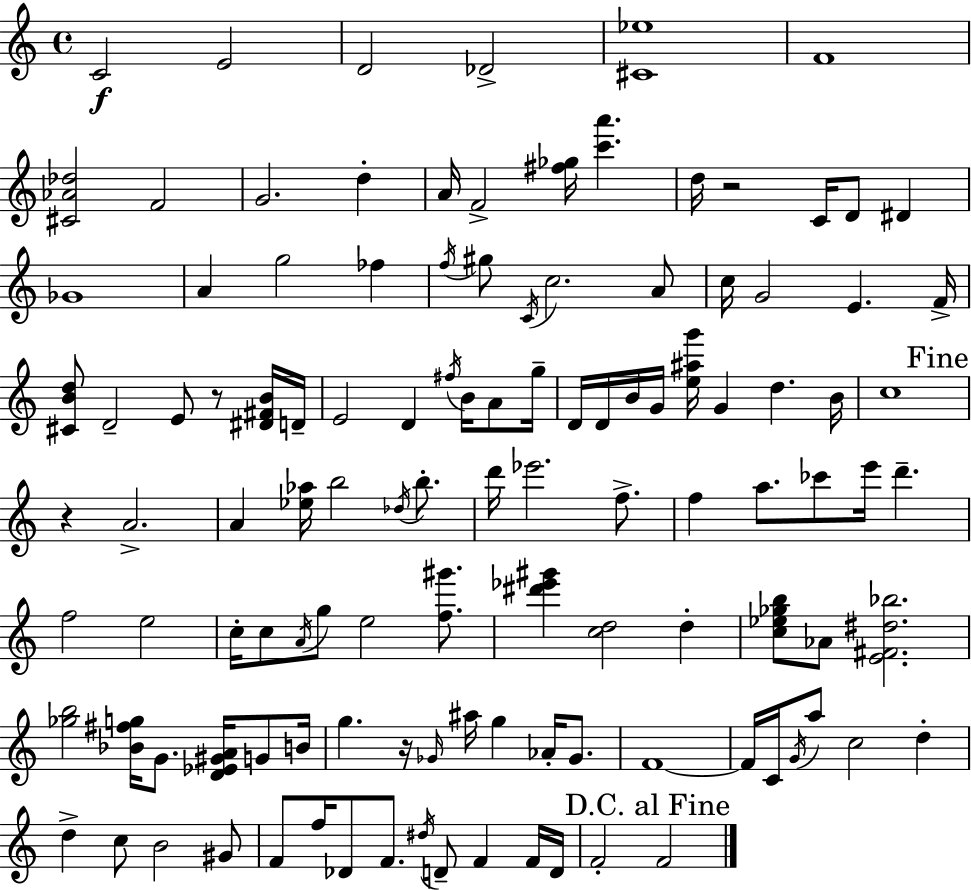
{
  \clef treble
  \time 4/4
  \defaultTimeSignature
  \key a \minor
  c'2\f e'2 | d'2 des'2-> | <cis' ees''>1 | f'1 | \break <cis' aes' des''>2 f'2 | g'2. d''4-. | a'16 f'2-> <fis'' ges''>16 <c''' a'''>4. | d''16 r2 c'16 d'8 dis'4 | \break ges'1 | a'4 g''2 fes''4 | \acciaccatura { f''16 } gis''8 \acciaccatura { c'16 } c''2. a'8 | c''16 g'2 e'4. f'16-> | \break <cis' b' d''>8 d'2-- e'8 r8 <dis' fis' b'>16 d'16-- | e'2 d'4 \acciaccatura { fis''16 } b'16 a'8 g''16-- | d'16 d'16 b'16 g'16 <e'' ais'' g'''>16 g'4 d''4. b'16 | c''1 | \break \once \override Score.RehearsalMark.break-visibility = #begin-of-line-invisible \once \override Score.RehearsalMark.self-alignment-X = #RIGHT \mark "Fine" r4 a'2.-> | a'4 <ees'' aes''>16 b''2 \acciaccatura { des''16 } b''8.-. | d'''16 ees'''2. f''8.-> | f''4 a''8. ces'''8 e'''16 d'''4.-- | \break f''2 e''2 | c''16-. c''8 \acciaccatura { a'16 } g''8 e''2 <f'' gis'''>8. | <dis''' ees''' gis'''>4 <c'' d''>2 d''4-. | <c'' ees'' ges'' b''>8 aes'8 <e' fis' dis'' bes''>2. | \break <ges'' b''>2 <bes' fis'' g''>16 g'8. <d' ees' gis' a'>16 g'8 b'16 | g''4. r16 \grace { ges'16 } ais''16 g''4 aes'16-. ges'8. | f'1~ | f'16 c'16 \acciaccatura { g'16 } a''8 c''2 d''4-. | \break d''4-> c''8 b'2 gis'8 | f'8 f''16 des'8 f'8. \acciaccatura { dis''16 } d'8-- f'4 f'16 d'16 | f'2-. f'2 | \once \override Score.RehearsalMark.break-visibility = #begin-of-line-invisible \once \override Score.RehearsalMark.self-alignment-X = #RIGHT \mark "D.C. al Fine" \bar "|."
}